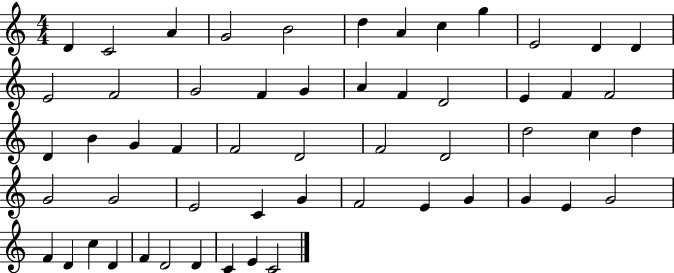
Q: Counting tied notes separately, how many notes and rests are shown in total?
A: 55